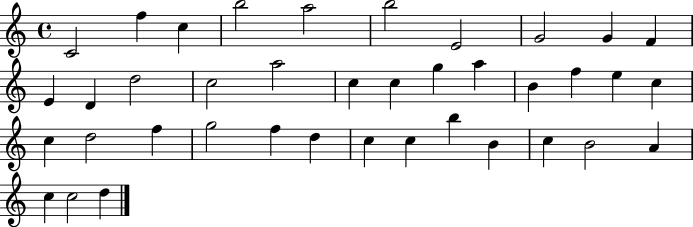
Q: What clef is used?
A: treble